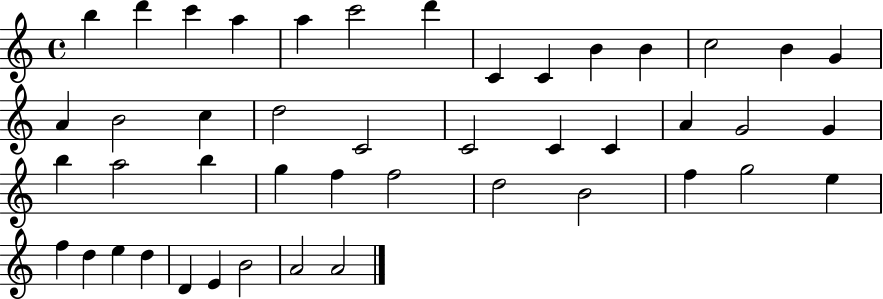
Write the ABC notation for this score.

X:1
T:
M:C
L:1/8
K:C
b2 d'2 c'2 a2 | a2 c'4 d'2 | C2 C2 B2 B2 | c4 B2 G2 |
A2 B4 c2 | d4 C4 | C4 C2 C2 | A2 G4 G2 |
b2 a4 b2 | g2 f2 f4 | d4 B4 | f2 g4 e2 |
f2 d2 e2 d2 | D2 E2 B4 | A4 A4 |]